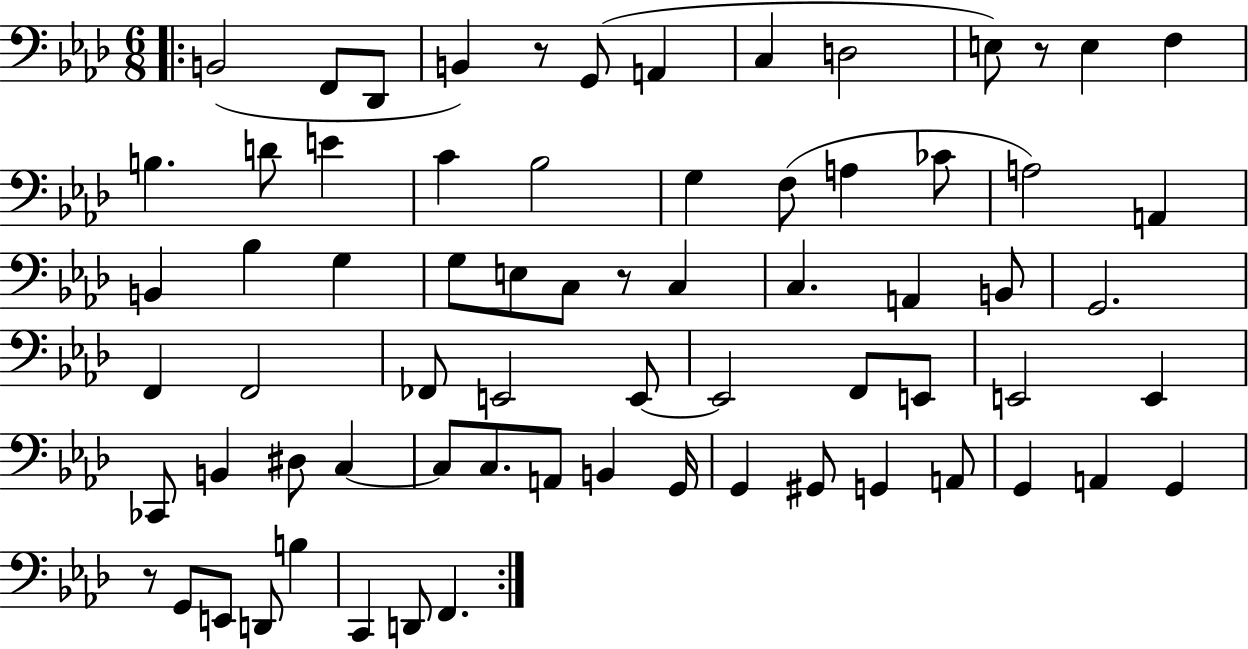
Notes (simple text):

B2/h F2/e Db2/e B2/q R/e G2/e A2/q C3/q D3/h E3/e R/e E3/q F3/q B3/q. D4/e E4/q C4/q Bb3/h G3/q F3/e A3/q Cb4/e A3/h A2/q B2/q Bb3/q G3/q G3/e E3/e C3/e R/e C3/q C3/q. A2/q B2/e G2/h. F2/q F2/h Fb2/e E2/h E2/e E2/h F2/e E2/e E2/h E2/q Cb2/e B2/q D#3/e C3/q C3/e C3/e. A2/e B2/q G2/s G2/q G#2/e G2/q A2/e G2/q A2/q G2/q R/e G2/e E2/e D2/e B3/q C2/q D2/e F2/q.